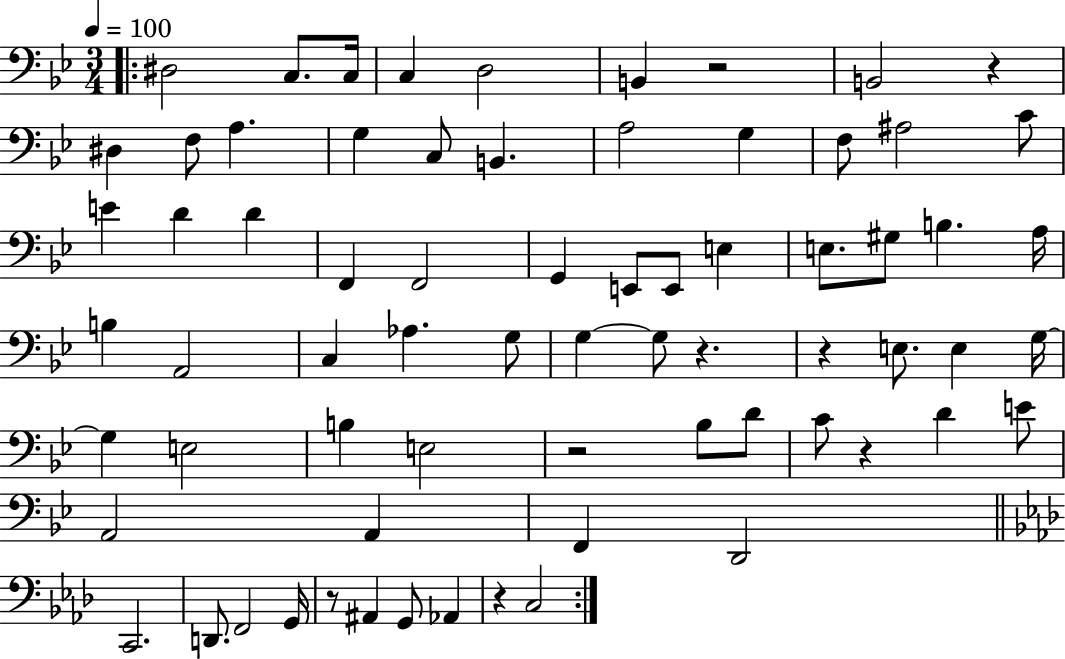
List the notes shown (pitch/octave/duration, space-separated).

D#3/h C3/e. C3/s C3/q D3/h B2/q R/h B2/h R/q D#3/q F3/e A3/q. G3/q C3/e B2/q. A3/h G3/q F3/e A#3/h C4/e E4/q D4/q D4/q F2/q F2/h G2/q E2/e E2/e E3/q E3/e. G#3/e B3/q. A3/s B3/q A2/h C3/q Ab3/q. G3/e G3/q G3/e R/q. R/q E3/e. E3/q G3/s G3/q E3/h B3/q E3/h R/h Bb3/e D4/e C4/e R/q D4/q E4/e A2/h A2/q F2/q D2/h C2/h. D2/e. F2/h G2/s R/e A#2/q G2/e Ab2/q R/q C3/h